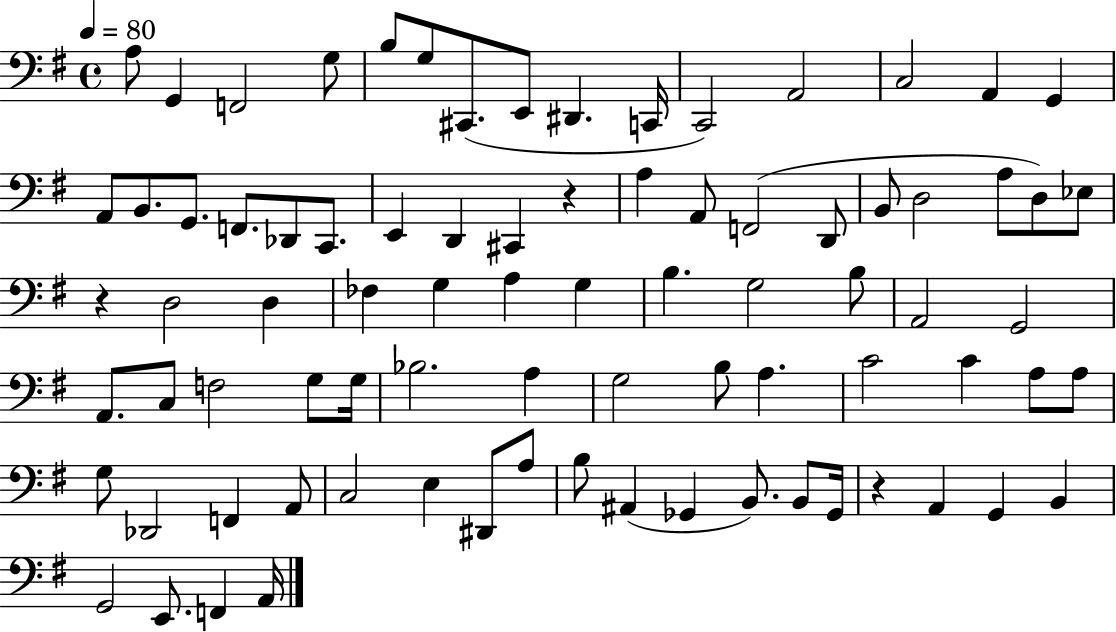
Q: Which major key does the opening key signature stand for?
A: G major